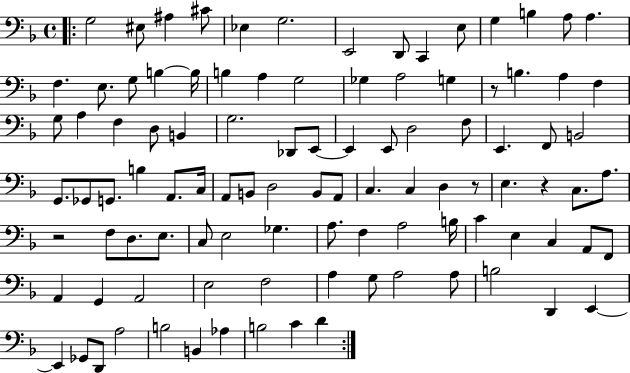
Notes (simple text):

G3/h E#3/e A#3/q C#4/e Eb3/q G3/h. E2/h D2/e C2/q E3/e G3/q B3/q A3/e A3/q. F3/q. E3/e. G3/e B3/q B3/s B3/q A3/q G3/h Gb3/q A3/h G3/q R/e B3/q. A3/q F3/q G3/e A3/q F3/q D3/e B2/q G3/h. Db2/e E2/e E2/q E2/e D3/h F3/e E2/q. F2/e B2/h G2/e. Gb2/e G2/e. B3/q A2/e. C3/s A2/e B2/e D3/h B2/e A2/e C3/q. C3/q D3/q R/e E3/q. R/q C3/e. A3/e. R/h F3/e D3/e. E3/e. C3/e E3/h Gb3/q. A3/e. F3/q A3/h B3/s C4/q E3/q C3/q A2/e F2/e A2/q G2/q A2/h E3/h F3/h A3/q G3/e A3/h A3/e B3/h D2/q E2/q E2/q Gb2/e D2/e A3/h B3/h B2/q Ab3/q B3/h C4/q D4/q